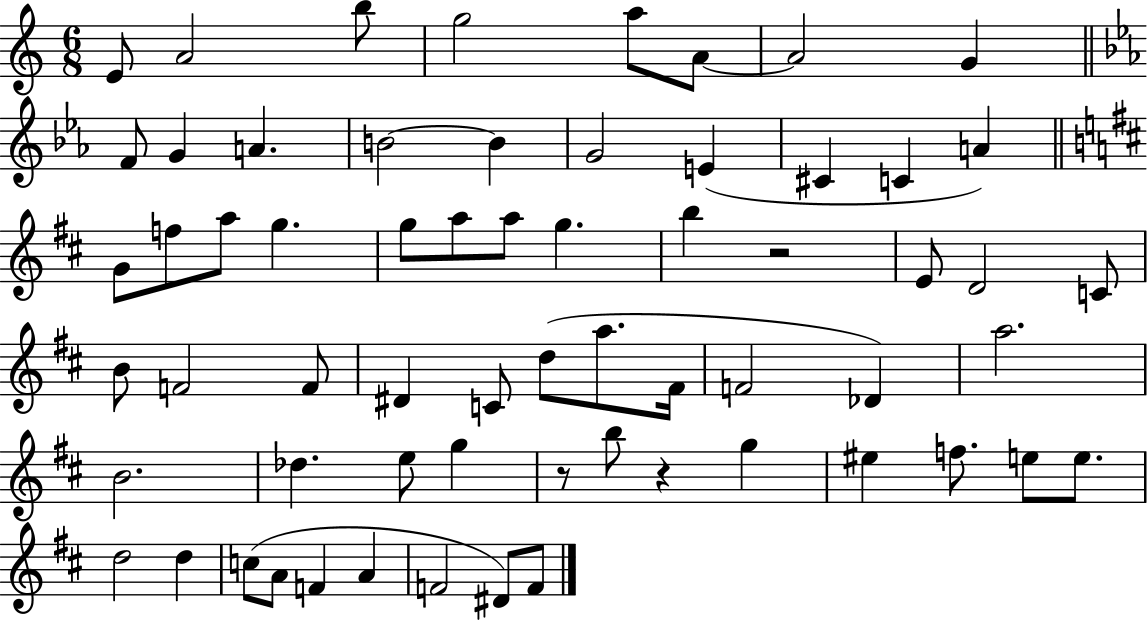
X:1
T:
M:6/8
L:1/8
K:C
E A4 b | g4 a A- | A4 G2 ||
K:Cm
F G2 =A3 | =B4- =B2 | G4 (=E2 | ^C2 =C2 =A2) ||
K:D
G =f a g3 | g a a g3 | b2 z4 | E D4 =C |
B =F4 =F | ^D2 =C (=d a3/2 F/2 | =F4 _D2) | a6 |
B6 | _d3 e g2 | z b z2 g2 | ^e2 =f3/2 =e =e3/2 |
d4 d2 | (=c A =F2 A2 | =F4 ^D) =F |]